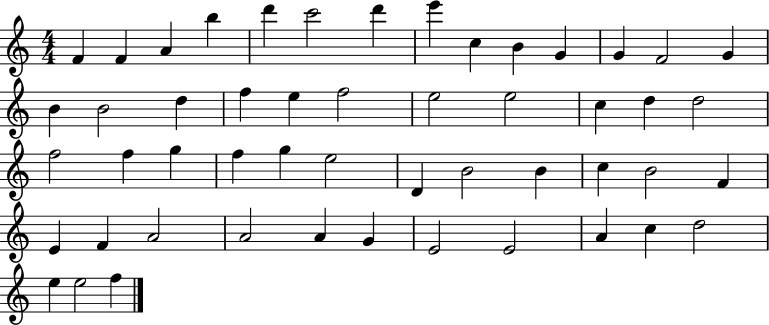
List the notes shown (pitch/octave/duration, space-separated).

F4/q F4/q A4/q B5/q D6/q C6/h D6/q E6/q C5/q B4/q G4/q G4/q F4/h G4/q B4/q B4/h D5/q F5/q E5/q F5/h E5/h E5/h C5/q D5/q D5/h F5/h F5/q G5/q F5/q G5/q E5/h D4/q B4/h B4/q C5/q B4/h F4/q E4/q F4/q A4/h A4/h A4/q G4/q E4/h E4/h A4/q C5/q D5/h E5/q E5/h F5/q